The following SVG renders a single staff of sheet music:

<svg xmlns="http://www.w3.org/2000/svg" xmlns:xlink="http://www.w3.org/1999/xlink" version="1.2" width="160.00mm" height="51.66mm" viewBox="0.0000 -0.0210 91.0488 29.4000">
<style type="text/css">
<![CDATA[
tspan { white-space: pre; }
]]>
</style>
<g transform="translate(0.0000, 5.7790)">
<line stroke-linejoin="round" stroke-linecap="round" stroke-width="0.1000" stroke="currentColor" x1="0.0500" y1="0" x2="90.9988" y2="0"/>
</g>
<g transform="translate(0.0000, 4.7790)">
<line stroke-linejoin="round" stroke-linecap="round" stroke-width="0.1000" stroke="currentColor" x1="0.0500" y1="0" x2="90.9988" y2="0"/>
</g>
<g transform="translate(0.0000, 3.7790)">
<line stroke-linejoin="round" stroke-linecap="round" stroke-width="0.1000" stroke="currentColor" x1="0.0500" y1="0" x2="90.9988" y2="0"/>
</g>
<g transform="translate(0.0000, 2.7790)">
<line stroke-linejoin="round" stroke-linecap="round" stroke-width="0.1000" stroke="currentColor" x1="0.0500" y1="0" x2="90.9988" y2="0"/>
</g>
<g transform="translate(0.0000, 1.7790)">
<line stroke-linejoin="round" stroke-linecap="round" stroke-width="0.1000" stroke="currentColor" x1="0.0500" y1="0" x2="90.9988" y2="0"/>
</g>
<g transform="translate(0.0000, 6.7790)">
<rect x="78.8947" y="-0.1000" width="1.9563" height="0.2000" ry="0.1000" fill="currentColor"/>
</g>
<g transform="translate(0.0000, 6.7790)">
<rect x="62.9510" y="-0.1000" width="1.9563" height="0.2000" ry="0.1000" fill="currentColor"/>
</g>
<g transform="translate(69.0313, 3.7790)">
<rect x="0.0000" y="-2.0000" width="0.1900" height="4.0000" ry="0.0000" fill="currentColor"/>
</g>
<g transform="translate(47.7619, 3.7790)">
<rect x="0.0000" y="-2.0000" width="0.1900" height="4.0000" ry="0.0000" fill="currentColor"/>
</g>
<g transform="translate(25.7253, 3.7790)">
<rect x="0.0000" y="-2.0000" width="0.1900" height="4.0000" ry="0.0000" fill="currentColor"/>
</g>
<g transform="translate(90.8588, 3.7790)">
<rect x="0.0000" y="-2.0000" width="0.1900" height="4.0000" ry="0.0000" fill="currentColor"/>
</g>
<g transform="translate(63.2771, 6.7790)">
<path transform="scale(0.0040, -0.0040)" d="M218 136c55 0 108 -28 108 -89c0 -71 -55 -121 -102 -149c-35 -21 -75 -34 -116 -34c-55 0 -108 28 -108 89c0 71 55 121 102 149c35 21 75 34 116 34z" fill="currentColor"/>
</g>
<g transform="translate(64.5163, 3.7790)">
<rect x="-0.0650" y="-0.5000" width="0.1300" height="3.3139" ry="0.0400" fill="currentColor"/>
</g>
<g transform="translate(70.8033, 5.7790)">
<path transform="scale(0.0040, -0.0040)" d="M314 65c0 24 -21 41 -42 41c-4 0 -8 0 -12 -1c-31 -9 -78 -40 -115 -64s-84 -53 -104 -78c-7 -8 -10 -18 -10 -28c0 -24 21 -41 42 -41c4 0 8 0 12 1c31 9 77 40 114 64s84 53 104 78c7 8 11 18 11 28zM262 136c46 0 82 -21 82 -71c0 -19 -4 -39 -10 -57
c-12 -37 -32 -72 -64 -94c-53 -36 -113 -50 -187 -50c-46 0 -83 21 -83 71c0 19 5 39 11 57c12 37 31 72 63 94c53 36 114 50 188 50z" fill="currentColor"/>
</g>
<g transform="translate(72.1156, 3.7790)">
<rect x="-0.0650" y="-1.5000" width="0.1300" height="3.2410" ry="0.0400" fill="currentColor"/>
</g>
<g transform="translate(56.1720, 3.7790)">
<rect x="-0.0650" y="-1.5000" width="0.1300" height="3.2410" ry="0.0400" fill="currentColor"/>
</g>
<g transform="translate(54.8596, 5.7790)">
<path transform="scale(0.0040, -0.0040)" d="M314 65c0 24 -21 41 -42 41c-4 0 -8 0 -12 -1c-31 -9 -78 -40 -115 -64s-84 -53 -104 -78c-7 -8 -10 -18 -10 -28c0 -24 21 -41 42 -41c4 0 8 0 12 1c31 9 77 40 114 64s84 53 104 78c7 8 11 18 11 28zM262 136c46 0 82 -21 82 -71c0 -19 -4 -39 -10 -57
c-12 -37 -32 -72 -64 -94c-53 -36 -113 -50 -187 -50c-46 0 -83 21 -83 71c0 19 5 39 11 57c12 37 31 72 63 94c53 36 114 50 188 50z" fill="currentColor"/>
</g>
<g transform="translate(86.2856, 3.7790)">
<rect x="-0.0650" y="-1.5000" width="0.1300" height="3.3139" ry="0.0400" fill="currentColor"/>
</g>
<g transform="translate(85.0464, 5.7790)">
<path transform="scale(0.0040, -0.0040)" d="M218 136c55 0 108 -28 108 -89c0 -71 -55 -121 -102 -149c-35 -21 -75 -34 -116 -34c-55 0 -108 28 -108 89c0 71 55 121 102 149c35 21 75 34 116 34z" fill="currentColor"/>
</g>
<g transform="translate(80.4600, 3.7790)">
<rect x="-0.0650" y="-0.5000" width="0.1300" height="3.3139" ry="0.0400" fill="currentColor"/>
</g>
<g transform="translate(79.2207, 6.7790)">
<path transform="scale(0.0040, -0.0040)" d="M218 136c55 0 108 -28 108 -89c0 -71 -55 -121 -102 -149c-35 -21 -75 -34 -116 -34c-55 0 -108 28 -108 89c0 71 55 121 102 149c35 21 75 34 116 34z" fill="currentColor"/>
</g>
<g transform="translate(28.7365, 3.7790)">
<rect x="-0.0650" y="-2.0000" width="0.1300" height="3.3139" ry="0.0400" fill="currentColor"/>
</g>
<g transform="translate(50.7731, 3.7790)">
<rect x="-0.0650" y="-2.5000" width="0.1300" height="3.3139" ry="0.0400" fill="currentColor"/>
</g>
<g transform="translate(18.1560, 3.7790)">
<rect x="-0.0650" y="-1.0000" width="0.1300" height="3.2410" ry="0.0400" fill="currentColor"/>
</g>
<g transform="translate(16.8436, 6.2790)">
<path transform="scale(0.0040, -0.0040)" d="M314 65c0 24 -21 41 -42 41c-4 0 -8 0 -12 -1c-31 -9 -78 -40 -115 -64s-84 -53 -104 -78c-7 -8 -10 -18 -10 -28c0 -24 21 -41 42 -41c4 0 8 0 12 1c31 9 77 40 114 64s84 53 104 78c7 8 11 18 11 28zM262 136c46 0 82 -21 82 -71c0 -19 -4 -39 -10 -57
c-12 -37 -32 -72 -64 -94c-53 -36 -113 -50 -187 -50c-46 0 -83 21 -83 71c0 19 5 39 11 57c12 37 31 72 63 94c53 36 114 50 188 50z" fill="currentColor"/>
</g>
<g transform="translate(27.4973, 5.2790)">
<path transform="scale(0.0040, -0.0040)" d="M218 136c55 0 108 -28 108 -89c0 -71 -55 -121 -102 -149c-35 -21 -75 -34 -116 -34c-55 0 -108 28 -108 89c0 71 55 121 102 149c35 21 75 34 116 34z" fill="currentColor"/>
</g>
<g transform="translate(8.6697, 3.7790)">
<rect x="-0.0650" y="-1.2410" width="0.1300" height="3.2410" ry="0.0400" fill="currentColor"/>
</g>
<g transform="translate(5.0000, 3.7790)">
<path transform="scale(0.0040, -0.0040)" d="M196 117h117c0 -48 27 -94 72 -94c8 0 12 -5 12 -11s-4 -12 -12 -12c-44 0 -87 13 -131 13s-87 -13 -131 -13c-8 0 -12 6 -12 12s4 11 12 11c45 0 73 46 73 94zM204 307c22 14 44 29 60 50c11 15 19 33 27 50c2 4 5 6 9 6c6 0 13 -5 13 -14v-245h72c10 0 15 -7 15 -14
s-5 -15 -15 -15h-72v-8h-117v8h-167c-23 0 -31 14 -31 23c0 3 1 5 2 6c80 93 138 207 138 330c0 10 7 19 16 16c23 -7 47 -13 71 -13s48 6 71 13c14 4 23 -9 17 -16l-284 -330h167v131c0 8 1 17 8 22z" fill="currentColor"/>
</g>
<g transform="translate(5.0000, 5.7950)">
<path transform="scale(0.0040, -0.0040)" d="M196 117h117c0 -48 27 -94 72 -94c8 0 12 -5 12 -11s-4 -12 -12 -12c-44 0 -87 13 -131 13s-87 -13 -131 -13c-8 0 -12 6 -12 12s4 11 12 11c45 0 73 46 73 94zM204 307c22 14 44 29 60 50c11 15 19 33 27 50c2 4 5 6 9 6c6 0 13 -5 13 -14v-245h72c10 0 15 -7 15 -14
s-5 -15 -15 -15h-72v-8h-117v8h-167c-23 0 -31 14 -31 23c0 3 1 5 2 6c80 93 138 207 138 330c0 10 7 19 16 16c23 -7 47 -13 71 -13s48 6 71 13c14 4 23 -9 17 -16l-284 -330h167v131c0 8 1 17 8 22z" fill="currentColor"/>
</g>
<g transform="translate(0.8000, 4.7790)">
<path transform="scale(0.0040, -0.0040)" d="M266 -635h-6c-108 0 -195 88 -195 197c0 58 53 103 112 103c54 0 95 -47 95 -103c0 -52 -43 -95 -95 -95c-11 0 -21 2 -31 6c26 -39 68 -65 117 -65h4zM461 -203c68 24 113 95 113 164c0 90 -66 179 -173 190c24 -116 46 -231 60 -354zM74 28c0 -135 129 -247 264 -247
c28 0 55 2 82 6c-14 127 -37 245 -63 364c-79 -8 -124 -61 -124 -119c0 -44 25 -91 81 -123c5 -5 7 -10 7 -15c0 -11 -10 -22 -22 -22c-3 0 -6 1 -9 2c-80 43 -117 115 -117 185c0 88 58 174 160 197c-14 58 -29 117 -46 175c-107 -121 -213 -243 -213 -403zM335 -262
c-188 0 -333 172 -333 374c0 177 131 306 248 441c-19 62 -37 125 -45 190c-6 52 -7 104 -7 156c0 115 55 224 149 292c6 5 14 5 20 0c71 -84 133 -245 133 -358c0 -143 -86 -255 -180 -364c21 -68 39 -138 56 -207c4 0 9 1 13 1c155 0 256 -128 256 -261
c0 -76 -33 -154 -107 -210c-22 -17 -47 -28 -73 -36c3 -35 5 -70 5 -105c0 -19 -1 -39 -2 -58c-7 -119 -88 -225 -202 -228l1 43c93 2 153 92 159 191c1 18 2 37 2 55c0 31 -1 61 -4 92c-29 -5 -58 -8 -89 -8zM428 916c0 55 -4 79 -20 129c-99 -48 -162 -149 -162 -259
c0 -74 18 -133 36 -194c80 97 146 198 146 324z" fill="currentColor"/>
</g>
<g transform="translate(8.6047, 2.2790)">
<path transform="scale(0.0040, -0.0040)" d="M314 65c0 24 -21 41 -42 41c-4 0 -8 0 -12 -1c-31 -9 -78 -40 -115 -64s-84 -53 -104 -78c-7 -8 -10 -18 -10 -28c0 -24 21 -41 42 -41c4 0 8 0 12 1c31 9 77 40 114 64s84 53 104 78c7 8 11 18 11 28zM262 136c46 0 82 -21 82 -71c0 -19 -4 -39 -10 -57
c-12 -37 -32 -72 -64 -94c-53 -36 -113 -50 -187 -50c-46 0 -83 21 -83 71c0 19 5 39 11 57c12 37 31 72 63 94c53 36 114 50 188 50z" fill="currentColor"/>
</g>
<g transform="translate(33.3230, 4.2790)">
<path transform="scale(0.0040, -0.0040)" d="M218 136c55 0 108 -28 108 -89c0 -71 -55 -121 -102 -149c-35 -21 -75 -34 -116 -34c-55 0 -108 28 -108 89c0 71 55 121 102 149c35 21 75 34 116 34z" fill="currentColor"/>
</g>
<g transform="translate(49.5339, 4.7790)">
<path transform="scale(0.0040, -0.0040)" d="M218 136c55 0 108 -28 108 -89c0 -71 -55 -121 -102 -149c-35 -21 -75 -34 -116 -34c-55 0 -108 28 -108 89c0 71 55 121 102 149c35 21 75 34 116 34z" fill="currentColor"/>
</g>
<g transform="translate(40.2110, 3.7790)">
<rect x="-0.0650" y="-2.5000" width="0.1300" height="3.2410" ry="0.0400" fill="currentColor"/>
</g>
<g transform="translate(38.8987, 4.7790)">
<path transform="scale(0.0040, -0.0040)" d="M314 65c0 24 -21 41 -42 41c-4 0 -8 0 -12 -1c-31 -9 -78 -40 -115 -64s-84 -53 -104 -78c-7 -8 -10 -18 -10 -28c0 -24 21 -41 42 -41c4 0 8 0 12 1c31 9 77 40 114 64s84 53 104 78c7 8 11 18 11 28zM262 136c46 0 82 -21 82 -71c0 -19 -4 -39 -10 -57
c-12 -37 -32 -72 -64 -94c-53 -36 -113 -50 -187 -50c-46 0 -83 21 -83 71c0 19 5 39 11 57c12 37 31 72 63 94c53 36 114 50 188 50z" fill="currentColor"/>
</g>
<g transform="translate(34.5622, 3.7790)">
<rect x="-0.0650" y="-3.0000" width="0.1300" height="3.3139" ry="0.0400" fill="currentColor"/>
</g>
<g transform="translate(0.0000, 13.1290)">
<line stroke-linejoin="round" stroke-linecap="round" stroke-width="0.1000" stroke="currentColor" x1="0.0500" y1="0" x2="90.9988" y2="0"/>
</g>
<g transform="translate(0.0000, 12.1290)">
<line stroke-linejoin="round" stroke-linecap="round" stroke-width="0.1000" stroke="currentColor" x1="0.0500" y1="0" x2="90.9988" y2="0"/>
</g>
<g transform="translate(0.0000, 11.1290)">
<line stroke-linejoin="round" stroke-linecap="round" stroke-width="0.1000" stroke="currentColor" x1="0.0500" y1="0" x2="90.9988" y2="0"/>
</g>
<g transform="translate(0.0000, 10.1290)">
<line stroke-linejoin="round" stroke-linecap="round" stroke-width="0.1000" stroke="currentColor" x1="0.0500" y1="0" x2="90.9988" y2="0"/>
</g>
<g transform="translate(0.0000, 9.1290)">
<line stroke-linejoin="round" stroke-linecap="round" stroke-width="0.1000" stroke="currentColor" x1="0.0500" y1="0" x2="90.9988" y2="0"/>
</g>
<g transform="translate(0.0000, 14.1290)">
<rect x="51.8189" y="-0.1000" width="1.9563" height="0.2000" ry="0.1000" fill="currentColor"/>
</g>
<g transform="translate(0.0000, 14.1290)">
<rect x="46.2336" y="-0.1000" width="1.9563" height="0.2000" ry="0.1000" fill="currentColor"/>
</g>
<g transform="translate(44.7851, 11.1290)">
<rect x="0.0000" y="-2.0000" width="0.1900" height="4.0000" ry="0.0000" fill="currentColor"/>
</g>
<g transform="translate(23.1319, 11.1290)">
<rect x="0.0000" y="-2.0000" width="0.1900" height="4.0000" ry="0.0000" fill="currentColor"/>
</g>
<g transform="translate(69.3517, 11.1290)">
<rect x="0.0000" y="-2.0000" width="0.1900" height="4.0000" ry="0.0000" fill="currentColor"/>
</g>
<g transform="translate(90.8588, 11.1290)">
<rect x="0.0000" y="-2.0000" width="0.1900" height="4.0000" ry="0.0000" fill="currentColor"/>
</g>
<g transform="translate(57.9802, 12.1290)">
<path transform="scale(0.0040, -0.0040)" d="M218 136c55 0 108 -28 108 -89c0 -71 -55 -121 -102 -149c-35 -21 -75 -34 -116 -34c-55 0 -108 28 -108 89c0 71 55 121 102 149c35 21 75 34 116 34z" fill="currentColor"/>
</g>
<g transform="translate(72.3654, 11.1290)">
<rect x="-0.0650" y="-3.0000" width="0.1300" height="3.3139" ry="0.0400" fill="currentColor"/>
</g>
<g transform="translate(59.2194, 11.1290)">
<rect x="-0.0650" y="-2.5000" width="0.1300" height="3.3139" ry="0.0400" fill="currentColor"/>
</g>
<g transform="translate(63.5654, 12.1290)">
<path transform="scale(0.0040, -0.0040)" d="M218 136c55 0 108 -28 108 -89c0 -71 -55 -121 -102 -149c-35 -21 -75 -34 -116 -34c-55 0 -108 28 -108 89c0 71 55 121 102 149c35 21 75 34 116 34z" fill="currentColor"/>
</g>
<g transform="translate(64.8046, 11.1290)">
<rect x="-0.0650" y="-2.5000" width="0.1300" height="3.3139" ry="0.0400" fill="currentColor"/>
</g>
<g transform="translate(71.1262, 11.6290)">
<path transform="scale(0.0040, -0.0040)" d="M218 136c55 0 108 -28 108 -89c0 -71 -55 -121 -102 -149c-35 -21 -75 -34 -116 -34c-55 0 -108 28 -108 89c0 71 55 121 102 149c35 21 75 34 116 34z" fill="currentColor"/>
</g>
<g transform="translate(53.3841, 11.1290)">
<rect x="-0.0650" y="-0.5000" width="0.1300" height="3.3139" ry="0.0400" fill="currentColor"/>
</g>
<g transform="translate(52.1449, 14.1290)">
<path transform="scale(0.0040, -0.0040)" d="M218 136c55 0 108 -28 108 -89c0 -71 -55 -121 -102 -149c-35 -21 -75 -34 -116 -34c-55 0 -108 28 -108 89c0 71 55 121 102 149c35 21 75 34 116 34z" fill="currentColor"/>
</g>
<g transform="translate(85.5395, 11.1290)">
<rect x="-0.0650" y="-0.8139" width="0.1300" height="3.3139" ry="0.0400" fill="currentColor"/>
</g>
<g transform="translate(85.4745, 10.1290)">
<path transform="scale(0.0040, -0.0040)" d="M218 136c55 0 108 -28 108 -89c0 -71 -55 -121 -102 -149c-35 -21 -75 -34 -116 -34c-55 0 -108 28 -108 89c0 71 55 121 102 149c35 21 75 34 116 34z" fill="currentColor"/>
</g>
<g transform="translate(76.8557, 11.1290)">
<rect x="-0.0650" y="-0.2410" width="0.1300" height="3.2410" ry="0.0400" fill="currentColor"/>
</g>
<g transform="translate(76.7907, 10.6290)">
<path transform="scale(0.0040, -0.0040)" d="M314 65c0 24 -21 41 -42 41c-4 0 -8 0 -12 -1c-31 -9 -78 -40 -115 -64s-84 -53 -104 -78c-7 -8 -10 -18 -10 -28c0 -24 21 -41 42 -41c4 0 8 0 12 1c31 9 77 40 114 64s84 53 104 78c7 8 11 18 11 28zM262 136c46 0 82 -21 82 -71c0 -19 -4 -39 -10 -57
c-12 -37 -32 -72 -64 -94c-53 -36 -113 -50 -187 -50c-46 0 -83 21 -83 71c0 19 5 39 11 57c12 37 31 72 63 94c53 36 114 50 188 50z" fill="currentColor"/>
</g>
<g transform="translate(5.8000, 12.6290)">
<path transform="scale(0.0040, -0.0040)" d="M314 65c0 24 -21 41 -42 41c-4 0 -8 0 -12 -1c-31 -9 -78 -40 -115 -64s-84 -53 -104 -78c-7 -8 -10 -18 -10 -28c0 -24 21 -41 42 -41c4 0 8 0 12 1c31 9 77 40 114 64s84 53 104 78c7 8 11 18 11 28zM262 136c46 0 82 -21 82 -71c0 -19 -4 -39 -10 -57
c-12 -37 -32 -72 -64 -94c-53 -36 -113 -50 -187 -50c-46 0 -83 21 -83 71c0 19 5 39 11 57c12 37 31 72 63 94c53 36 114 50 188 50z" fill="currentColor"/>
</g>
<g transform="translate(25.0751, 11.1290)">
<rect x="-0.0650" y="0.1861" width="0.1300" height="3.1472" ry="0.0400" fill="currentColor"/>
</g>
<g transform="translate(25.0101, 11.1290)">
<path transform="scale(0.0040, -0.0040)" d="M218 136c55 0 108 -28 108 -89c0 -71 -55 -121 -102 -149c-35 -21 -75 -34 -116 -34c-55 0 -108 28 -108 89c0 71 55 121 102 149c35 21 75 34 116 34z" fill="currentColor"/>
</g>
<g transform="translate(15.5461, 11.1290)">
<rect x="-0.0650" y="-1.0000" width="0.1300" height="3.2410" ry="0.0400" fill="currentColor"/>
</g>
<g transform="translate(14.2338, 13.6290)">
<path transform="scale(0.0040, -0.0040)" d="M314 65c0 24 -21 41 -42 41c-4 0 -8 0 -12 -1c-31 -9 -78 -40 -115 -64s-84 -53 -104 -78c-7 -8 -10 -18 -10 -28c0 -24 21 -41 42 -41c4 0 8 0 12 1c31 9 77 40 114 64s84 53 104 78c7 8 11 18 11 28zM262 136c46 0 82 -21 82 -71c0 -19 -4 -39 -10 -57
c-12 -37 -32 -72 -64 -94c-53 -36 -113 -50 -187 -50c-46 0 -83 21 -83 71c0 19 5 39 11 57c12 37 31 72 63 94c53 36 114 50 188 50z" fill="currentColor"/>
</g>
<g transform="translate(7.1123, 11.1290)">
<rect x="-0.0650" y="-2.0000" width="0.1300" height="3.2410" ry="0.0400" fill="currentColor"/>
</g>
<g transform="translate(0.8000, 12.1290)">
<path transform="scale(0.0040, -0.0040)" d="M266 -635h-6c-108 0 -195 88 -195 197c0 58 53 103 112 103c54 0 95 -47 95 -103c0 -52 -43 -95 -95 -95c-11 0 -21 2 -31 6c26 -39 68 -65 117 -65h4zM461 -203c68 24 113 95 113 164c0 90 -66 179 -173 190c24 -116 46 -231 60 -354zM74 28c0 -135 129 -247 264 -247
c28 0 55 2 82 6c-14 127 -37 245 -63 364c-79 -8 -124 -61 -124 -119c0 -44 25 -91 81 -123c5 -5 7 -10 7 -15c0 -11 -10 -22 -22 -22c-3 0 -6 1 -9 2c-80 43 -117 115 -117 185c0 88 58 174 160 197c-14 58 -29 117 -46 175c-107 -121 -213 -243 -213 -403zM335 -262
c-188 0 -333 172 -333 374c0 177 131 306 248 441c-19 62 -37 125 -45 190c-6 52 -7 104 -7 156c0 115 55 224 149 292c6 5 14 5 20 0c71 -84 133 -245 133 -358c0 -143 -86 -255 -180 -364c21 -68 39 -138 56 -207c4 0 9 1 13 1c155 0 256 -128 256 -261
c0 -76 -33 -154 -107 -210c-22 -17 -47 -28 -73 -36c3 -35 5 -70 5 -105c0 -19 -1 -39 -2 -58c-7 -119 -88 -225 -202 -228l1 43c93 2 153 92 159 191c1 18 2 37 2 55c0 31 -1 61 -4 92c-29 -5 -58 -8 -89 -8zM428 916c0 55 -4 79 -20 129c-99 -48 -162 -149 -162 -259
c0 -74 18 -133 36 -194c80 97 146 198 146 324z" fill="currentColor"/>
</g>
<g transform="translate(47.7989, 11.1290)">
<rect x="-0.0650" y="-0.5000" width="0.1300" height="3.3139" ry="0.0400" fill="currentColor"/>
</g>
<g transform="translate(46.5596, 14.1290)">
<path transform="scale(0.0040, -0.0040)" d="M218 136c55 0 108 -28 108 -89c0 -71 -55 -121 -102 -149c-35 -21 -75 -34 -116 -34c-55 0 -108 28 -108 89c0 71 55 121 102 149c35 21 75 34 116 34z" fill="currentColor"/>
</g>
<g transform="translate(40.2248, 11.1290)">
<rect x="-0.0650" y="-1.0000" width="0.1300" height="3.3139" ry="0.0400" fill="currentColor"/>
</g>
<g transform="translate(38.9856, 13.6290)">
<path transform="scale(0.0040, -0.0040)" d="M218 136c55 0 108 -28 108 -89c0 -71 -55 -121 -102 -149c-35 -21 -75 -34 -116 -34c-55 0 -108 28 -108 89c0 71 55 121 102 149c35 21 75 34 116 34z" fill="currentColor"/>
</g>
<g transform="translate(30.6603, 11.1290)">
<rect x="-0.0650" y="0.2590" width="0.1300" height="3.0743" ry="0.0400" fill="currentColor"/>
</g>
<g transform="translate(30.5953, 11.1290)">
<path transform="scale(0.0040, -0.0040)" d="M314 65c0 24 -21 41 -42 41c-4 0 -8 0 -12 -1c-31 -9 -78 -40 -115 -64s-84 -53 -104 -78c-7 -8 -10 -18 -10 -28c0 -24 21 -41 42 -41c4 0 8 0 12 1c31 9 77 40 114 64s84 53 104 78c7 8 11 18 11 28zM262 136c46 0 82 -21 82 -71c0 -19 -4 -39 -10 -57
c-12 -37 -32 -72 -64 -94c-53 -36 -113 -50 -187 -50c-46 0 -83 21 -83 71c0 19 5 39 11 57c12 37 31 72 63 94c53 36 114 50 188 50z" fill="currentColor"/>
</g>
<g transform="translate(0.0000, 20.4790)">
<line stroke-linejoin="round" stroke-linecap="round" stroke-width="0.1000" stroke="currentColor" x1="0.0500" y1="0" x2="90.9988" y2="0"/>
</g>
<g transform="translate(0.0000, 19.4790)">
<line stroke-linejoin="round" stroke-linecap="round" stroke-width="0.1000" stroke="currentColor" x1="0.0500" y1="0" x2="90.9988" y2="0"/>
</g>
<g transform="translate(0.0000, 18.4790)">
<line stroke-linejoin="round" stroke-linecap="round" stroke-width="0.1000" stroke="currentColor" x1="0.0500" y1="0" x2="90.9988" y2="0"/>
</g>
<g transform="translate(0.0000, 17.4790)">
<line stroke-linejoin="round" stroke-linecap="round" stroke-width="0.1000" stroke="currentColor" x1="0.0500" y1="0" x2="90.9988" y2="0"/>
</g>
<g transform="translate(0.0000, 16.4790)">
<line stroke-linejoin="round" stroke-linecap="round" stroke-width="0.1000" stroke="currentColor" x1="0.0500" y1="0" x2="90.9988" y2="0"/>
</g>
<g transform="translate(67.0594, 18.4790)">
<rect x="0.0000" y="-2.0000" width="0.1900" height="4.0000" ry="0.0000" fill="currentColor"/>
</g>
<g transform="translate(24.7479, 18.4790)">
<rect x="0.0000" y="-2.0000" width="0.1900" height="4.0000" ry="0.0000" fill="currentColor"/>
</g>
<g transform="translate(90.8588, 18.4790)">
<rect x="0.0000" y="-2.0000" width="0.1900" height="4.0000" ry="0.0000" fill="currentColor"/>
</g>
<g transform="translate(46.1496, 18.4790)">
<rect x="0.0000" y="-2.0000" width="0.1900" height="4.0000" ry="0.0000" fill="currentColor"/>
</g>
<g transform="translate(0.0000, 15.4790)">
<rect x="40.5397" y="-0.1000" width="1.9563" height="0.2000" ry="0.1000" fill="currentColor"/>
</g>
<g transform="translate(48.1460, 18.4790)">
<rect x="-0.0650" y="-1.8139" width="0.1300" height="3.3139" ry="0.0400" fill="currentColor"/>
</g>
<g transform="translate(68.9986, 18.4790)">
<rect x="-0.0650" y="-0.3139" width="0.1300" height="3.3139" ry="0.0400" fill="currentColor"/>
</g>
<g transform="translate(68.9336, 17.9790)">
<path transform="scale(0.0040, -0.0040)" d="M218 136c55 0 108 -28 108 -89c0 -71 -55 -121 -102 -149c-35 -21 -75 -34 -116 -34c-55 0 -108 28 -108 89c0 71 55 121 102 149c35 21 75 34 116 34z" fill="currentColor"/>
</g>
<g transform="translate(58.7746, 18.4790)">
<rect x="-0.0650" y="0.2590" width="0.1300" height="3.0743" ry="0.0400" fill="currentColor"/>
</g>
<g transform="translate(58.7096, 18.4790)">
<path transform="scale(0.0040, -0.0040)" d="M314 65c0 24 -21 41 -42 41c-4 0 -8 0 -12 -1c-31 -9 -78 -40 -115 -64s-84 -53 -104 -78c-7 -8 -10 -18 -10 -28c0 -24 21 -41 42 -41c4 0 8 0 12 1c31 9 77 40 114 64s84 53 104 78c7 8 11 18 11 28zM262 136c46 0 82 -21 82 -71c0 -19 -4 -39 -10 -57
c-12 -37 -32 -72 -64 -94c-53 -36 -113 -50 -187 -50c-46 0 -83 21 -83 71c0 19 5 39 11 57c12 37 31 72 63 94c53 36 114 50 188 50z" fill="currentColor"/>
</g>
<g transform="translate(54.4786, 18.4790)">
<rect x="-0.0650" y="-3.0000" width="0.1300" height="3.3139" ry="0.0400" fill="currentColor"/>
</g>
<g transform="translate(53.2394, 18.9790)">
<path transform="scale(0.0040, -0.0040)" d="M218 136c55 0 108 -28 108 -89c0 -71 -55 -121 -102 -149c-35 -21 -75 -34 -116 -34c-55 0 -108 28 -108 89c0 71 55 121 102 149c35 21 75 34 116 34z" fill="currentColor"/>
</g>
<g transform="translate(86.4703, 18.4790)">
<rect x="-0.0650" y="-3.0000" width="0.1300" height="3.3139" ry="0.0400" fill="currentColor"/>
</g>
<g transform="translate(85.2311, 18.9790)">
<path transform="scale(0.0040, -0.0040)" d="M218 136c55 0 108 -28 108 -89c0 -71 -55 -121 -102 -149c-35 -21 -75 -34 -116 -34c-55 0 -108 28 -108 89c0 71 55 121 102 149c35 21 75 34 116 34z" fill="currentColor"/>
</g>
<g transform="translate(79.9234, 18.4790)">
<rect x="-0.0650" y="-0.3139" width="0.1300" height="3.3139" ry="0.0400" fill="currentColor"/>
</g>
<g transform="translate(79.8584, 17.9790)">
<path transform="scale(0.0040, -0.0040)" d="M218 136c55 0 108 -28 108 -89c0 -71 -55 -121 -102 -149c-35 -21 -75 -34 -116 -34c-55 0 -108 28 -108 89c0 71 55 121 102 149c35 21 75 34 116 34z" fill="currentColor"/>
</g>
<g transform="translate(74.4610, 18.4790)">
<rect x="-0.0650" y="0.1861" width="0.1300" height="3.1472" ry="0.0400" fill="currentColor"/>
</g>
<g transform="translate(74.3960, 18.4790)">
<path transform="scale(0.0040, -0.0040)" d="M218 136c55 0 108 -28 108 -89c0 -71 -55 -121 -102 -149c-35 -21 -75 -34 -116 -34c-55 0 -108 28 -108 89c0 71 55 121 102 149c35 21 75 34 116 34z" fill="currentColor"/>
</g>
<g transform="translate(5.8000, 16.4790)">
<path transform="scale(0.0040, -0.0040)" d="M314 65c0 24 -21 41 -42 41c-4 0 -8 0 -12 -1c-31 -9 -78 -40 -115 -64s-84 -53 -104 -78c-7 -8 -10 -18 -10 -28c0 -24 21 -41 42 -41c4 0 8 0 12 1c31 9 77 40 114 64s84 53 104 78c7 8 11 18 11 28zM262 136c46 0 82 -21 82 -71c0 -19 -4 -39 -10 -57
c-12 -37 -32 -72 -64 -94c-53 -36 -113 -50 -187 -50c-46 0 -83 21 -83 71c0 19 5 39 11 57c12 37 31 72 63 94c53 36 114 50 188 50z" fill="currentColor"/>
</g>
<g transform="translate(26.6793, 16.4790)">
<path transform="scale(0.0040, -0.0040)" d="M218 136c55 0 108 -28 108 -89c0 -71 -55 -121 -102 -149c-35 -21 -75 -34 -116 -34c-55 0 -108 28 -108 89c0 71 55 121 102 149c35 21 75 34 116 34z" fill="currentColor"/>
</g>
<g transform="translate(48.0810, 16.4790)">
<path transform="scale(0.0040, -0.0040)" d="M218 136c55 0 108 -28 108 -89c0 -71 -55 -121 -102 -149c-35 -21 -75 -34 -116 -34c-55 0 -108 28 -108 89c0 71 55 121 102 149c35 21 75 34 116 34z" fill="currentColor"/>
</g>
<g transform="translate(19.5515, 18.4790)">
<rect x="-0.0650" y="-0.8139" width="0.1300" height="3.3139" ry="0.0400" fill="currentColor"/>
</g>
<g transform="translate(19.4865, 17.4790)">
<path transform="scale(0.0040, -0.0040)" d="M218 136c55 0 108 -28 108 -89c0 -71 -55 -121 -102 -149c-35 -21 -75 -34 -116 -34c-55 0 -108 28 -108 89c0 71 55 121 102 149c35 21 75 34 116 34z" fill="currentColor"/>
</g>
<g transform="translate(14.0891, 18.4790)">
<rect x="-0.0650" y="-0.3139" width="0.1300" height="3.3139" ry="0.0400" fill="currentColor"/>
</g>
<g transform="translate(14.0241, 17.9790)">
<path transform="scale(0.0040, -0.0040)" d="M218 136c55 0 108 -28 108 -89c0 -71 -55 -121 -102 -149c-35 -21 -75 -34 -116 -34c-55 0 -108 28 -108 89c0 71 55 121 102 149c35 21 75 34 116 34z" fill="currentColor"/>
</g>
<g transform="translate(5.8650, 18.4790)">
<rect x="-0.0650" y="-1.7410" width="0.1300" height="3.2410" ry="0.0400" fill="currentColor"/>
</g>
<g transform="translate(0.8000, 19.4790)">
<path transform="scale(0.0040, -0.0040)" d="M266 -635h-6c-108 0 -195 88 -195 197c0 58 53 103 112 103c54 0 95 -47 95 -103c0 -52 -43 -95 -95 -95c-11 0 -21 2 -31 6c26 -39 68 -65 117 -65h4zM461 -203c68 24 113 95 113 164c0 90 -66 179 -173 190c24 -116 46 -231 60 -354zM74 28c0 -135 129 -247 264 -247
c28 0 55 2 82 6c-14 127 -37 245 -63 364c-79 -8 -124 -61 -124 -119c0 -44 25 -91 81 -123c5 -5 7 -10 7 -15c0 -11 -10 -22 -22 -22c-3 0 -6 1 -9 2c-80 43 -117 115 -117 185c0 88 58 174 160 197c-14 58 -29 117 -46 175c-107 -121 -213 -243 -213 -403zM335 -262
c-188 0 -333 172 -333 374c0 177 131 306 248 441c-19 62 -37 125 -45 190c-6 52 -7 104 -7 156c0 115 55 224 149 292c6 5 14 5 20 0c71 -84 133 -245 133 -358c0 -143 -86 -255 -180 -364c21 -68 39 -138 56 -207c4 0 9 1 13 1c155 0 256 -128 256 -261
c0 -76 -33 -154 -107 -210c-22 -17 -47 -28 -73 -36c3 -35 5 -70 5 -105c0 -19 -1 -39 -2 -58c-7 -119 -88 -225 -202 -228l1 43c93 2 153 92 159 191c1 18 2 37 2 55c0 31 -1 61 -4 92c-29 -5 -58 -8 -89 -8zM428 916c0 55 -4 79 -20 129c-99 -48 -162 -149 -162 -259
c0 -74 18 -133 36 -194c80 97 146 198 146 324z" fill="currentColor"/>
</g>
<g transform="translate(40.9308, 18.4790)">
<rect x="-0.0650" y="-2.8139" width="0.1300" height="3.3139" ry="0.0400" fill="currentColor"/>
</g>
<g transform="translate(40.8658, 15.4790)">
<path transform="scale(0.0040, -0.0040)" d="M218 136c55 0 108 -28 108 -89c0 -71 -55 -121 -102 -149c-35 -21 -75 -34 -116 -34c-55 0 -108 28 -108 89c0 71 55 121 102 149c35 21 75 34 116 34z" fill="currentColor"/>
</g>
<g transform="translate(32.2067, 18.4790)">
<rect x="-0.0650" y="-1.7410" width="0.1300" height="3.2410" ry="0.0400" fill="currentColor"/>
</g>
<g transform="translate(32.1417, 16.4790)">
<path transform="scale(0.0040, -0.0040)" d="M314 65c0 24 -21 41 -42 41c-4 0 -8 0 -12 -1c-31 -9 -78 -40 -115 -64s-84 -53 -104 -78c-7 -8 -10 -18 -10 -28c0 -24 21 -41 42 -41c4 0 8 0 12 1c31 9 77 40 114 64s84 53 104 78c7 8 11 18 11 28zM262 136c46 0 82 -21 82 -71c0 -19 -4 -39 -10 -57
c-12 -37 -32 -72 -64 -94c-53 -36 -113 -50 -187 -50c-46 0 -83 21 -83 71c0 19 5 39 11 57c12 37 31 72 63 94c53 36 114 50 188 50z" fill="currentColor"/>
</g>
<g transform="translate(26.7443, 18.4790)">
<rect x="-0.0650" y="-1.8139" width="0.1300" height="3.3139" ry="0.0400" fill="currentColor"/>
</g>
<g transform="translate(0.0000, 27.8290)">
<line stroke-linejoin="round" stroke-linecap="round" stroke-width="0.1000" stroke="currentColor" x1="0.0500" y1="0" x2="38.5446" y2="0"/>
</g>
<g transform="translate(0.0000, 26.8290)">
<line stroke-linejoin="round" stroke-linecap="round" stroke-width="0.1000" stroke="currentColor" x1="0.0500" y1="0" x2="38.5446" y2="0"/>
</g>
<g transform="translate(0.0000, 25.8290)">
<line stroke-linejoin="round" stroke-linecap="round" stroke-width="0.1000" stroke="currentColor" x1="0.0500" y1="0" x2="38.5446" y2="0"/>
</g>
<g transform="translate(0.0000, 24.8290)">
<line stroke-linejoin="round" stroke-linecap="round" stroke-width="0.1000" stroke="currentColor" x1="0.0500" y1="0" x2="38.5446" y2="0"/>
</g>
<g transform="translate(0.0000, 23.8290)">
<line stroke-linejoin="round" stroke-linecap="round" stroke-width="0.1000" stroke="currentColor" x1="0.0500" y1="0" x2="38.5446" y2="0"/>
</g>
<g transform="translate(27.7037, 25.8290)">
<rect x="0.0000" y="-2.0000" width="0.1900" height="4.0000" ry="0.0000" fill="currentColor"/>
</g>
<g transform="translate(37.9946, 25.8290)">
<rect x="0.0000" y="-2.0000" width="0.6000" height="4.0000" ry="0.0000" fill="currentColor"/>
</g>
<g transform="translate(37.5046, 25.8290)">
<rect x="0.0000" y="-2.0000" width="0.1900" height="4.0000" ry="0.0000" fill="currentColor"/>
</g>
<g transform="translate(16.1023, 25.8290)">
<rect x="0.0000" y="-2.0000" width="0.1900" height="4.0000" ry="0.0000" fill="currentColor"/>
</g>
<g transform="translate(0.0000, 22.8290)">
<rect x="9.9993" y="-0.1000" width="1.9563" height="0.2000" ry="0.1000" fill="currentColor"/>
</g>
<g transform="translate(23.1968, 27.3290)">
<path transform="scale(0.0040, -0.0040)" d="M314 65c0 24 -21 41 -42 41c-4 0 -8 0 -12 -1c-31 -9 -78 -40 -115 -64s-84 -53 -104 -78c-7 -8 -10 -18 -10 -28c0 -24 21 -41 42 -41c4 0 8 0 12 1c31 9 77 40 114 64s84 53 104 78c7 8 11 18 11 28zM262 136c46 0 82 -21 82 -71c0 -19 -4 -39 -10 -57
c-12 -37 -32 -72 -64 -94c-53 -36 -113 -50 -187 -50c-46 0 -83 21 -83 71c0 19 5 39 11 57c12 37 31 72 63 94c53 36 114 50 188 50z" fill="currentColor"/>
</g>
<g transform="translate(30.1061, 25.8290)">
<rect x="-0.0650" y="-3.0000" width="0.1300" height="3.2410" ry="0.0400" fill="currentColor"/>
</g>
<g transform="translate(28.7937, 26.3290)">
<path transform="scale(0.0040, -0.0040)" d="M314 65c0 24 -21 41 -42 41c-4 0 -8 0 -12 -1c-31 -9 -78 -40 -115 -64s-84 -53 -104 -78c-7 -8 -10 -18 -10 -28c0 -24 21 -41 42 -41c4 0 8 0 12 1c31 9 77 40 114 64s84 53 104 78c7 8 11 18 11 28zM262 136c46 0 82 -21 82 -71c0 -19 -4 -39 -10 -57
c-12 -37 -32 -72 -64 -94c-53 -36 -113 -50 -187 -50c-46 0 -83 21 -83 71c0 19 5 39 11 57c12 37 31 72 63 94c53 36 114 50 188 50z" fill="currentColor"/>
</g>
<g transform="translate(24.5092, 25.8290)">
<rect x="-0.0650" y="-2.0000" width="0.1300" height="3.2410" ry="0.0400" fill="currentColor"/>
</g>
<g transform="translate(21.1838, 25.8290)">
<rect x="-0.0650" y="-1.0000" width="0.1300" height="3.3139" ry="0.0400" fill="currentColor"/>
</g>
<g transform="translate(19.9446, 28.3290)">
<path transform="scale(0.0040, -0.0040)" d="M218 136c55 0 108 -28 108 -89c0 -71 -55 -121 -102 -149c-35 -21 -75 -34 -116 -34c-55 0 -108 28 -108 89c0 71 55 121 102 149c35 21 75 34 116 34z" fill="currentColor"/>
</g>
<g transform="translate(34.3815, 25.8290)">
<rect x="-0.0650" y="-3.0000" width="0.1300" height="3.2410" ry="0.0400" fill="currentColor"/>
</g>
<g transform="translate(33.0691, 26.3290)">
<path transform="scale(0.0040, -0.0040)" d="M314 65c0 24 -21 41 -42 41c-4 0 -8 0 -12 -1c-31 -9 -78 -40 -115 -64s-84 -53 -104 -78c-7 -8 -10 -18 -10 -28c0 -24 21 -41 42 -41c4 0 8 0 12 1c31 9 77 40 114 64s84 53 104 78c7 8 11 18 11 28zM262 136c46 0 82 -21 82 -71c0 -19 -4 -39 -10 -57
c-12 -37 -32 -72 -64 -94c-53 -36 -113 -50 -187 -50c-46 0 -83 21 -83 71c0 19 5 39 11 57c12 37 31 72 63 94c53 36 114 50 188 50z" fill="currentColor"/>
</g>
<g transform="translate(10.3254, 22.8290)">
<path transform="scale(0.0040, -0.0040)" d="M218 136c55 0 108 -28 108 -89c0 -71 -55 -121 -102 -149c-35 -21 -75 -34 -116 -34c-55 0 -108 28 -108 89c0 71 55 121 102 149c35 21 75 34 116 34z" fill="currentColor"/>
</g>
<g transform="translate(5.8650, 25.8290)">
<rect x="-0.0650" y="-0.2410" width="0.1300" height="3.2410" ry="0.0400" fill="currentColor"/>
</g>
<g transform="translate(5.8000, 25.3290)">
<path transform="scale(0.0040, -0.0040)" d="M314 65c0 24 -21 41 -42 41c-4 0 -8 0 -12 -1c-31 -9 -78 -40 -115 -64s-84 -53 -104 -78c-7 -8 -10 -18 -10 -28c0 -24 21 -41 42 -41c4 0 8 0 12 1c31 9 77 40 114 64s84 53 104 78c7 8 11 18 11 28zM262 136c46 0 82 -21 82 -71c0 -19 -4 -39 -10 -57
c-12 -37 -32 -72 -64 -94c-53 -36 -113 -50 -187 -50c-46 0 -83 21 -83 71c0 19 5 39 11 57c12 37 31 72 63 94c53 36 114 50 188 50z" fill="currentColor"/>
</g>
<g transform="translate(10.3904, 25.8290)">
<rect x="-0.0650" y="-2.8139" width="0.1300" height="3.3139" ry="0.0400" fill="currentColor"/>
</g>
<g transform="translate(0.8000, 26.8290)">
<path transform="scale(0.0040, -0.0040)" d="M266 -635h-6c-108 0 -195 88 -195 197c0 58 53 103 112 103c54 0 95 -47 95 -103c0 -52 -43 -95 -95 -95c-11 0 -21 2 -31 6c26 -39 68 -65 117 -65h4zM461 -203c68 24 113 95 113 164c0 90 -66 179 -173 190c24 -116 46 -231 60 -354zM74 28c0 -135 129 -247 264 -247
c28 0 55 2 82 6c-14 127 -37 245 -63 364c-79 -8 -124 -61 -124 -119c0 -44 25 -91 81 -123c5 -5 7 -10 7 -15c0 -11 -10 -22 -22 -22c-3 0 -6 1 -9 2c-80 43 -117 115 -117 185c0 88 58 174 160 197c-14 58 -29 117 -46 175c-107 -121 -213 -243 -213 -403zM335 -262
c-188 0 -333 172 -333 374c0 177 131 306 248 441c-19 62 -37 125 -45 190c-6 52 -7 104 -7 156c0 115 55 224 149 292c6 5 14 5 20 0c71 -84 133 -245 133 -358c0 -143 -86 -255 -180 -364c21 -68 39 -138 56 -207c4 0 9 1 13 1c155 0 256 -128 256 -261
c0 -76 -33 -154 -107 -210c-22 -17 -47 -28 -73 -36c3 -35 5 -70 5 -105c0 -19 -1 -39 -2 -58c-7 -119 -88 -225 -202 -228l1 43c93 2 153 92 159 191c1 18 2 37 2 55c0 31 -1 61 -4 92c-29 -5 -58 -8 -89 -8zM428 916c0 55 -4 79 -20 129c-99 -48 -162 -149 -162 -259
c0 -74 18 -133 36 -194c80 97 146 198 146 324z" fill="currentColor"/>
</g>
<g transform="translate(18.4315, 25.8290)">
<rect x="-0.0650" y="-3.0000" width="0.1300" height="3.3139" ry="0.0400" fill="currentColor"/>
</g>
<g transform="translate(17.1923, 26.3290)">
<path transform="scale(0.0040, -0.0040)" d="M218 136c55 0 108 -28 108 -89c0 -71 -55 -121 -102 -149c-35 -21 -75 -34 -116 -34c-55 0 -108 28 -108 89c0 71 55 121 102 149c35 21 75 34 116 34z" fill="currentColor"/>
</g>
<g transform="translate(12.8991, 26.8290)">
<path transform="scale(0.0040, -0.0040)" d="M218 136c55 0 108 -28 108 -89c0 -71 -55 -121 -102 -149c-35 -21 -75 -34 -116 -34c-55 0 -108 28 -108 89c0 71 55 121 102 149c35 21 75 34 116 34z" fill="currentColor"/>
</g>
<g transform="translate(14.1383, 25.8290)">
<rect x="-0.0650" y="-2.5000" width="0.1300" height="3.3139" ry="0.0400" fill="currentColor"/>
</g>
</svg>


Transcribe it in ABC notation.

X:1
T:
M:4/4
L:1/8
K:C
e4 D4 | F2 A2 G4 | G2 E4 C2 | E4 C2 E2 |
F4 D4 | B2 B4 D2 | C2 C2 G2 G2 | A2 c4 d2 |
f4 c2 d2 | f2 f4 a2 | f2 A2 B4 | c2 B2 c2 A2 |
c4 a2 G2 | A2 D2 F4 | A4 A4 |]